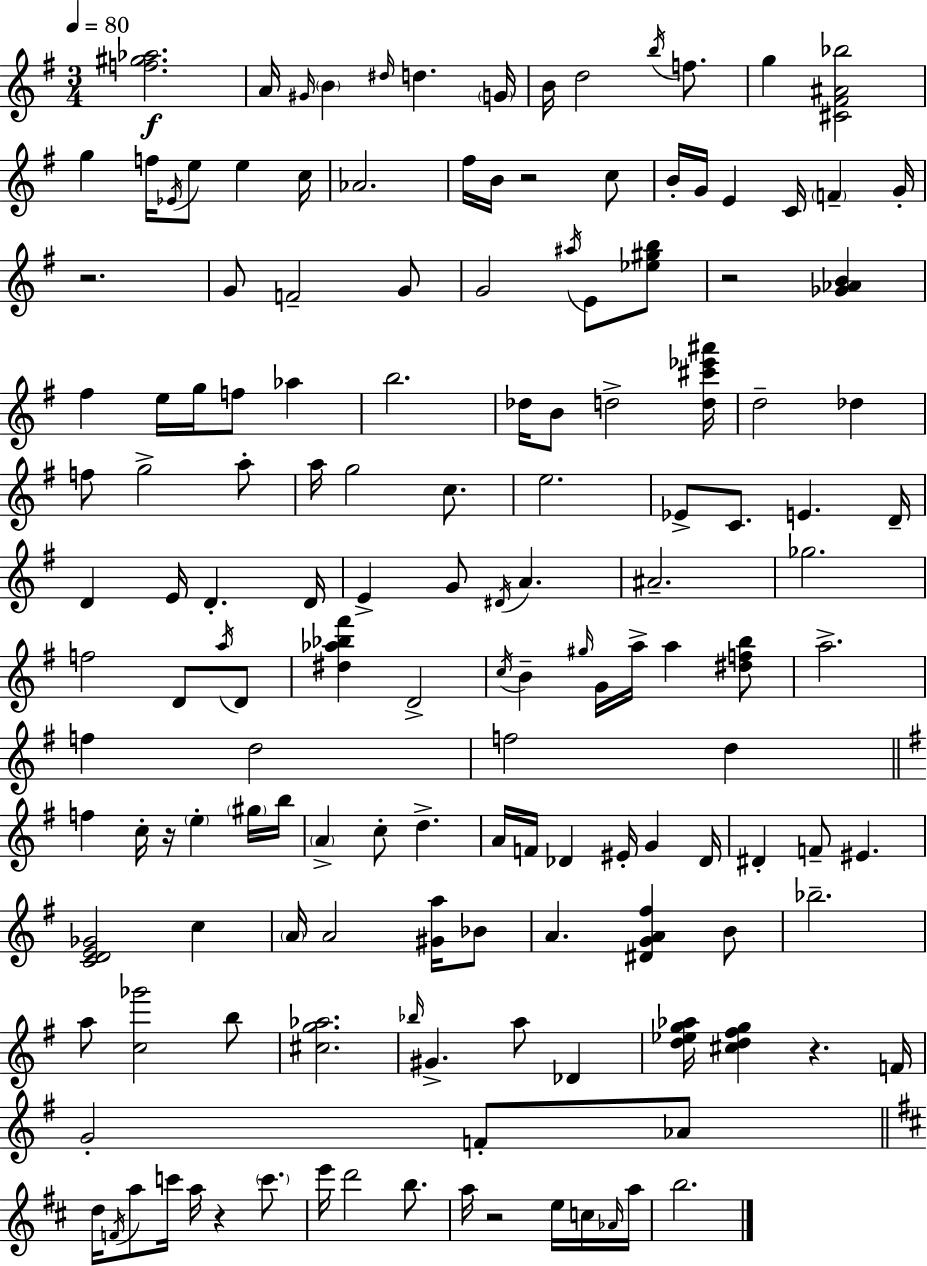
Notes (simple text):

[F5,G#5,Ab5]/h. A4/s {G#4/s} B4/q {D#5/s} D5/q. G4/s B4/s D5/h {B5/s} F5/e. G5/q [C#4,F#4,A#4,Bb5]/h G5/q F5/s {Eb4/s} E5/e E5/q C5/s Ab4/h. F#5/s B4/s R/h C5/e B4/s G4/s E4/q C4/s F4/q G4/s R/h. G4/e F4/h G4/e G4/h {A#5/s} E4/e [Eb5,G#5,B5]/e R/h [Gb4,Ab4,B4]/q F#5/q E5/s G5/s F5/e Ab5/q B5/h. Db5/s B4/e D5/h [D5,C#6,Eb6,A#6]/s D5/h Db5/q F5/e G5/h A5/e A5/s G5/h C5/e. E5/h. Eb4/e C4/e. E4/q. D4/s D4/q E4/s D4/q. D4/s E4/q G4/e {D#4/s} A4/q. A#4/h. Gb5/h. F5/h D4/e {A5/s} D4/e [D#5,Ab5,Bb5,F#6]/q D4/h {C5/s} B4/q {G#5/s} G4/s A5/s A5/q [D#5,F5,B5]/e A5/h. F5/q D5/h F5/h D5/q F5/q C5/s R/s E5/q G#5/s B5/s A4/q C5/e D5/q. A4/s F4/s Db4/q E#4/s G4/q Db4/s D#4/q F4/e E#4/q. [C4,D4,E4,Gb4]/h C5/q A4/s A4/h [G#4,A5]/s Bb4/e A4/q. [D#4,G4,A4,F#5]/q B4/e Bb5/h. A5/e [C5,Gb6]/h B5/e [C#5,G5,Ab5]/h. {Bb5/s} G#4/q. A5/e Db4/q [D5,Eb5,G5,Ab5]/s [C#5,D5,F#5,G5]/q R/q. F4/s G4/h F4/e Ab4/e D5/s {F4/s} A5/e C6/s A5/s R/q C6/e. E6/s D6/h B5/e. A5/s R/h E5/s C5/s {Ab4/s} A5/s B5/h.